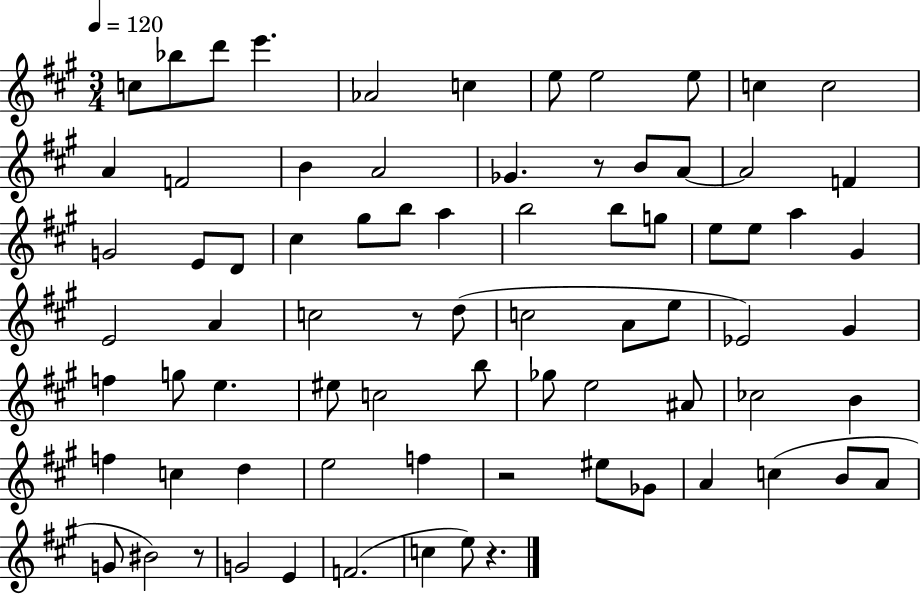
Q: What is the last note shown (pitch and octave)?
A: E5